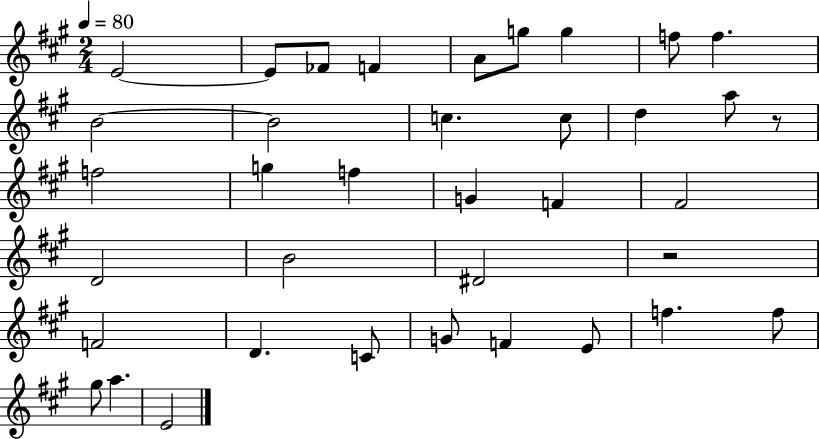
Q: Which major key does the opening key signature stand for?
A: A major